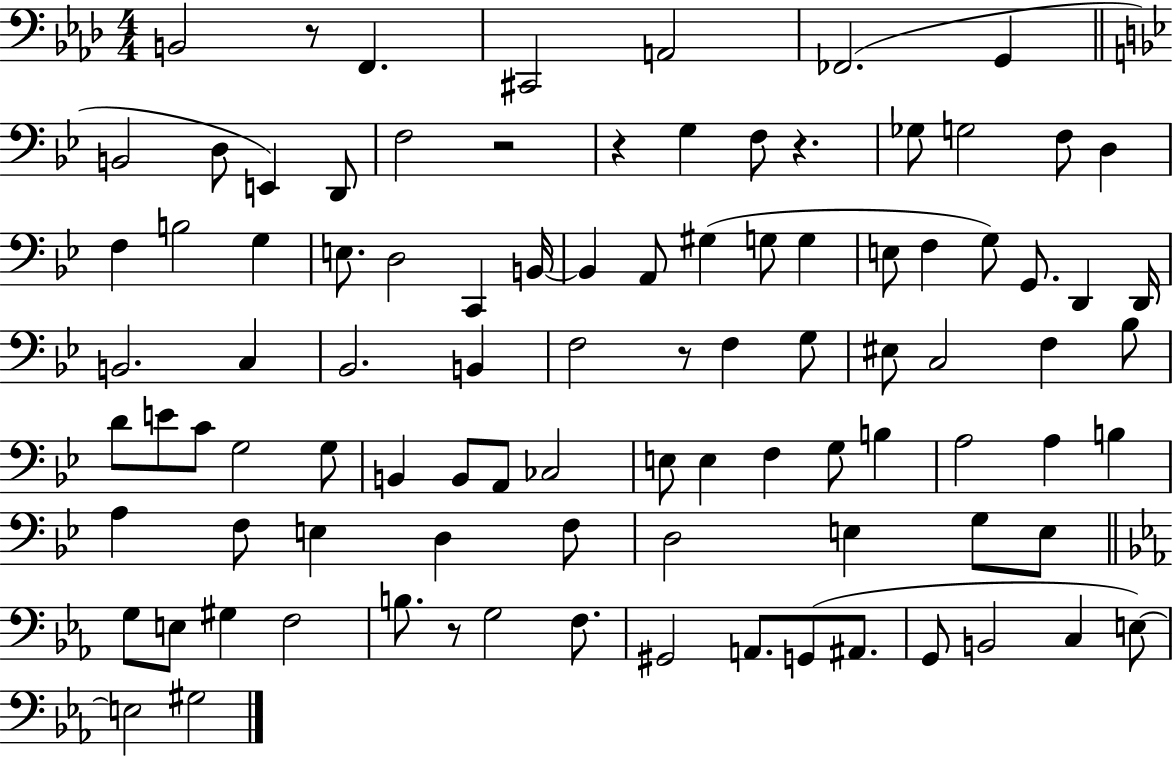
{
  \clef bass
  \numericTimeSignature
  \time 4/4
  \key aes \major
  b,2 r8 f,4. | cis,2 a,2 | fes,2.( g,4 | \bar "||" \break \key bes \major b,2 d8 e,4) d,8 | f2 r2 | r4 g4 f8 r4. | ges8 g2 f8 d4 | \break f4 b2 g4 | e8. d2 c,4 b,16~ | b,4 a,8 gis4( g8 g4 | e8 f4 g8) g,8. d,4 d,16 | \break b,2. c4 | bes,2. b,4 | f2 r8 f4 g8 | eis8 c2 f4 bes8 | \break d'8 e'8 c'8 g2 g8 | b,4 b,8 a,8 ces2 | e8 e4 f4 g8 b4 | a2 a4 b4 | \break a4 f8 e4 d4 f8 | d2 e4 g8 e8 | \bar "||" \break \key ees \major g8 e8 gis4 f2 | b8. r8 g2 f8. | gis,2 a,8. g,8( ais,8. | g,8 b,2 c4 e8~) | \break e2 gis2 | \bar "|."
}